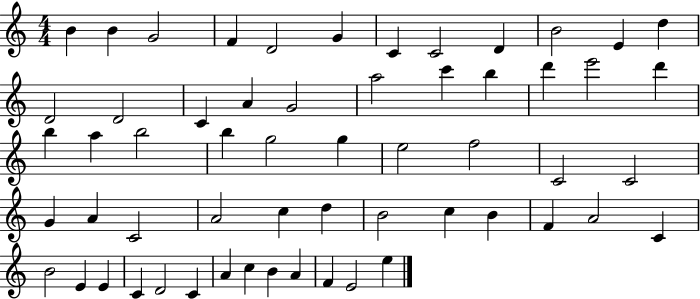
X:1
T:
M:4/4
L:1/8
K:C
B2 B2 G4 | F2 D4 G2 | C2 C4 D2 | B4 E2 d2 |
D4 D4 | C2 A2 G4 | a4 c'2 b2 | d'2 e'4 d'2 |
b2 a2 b4 | b2 g4 g2 | e4 f4 | C4 C4 |
G2 A2 C4 | A4 c2 d2 | B4 c2 B2 | F2 A4 C2 |
B4 E2 E2 | C2 D4 C2 | A2 c2 B2 A2 | F2 E4 e2 |]